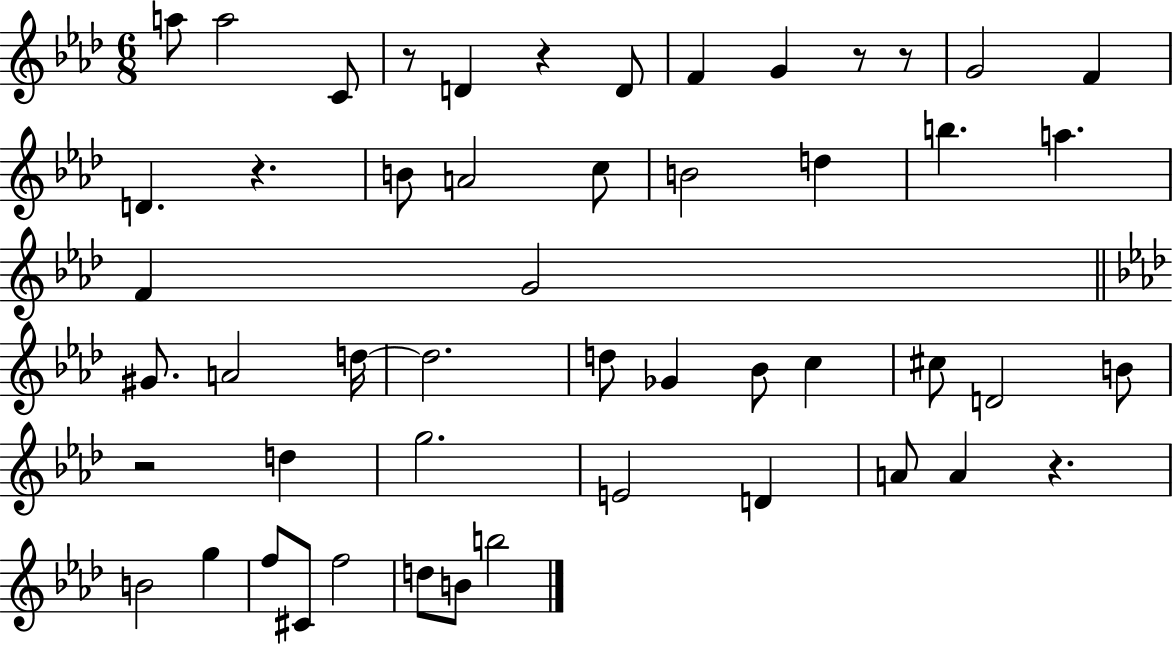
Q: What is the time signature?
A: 6/8